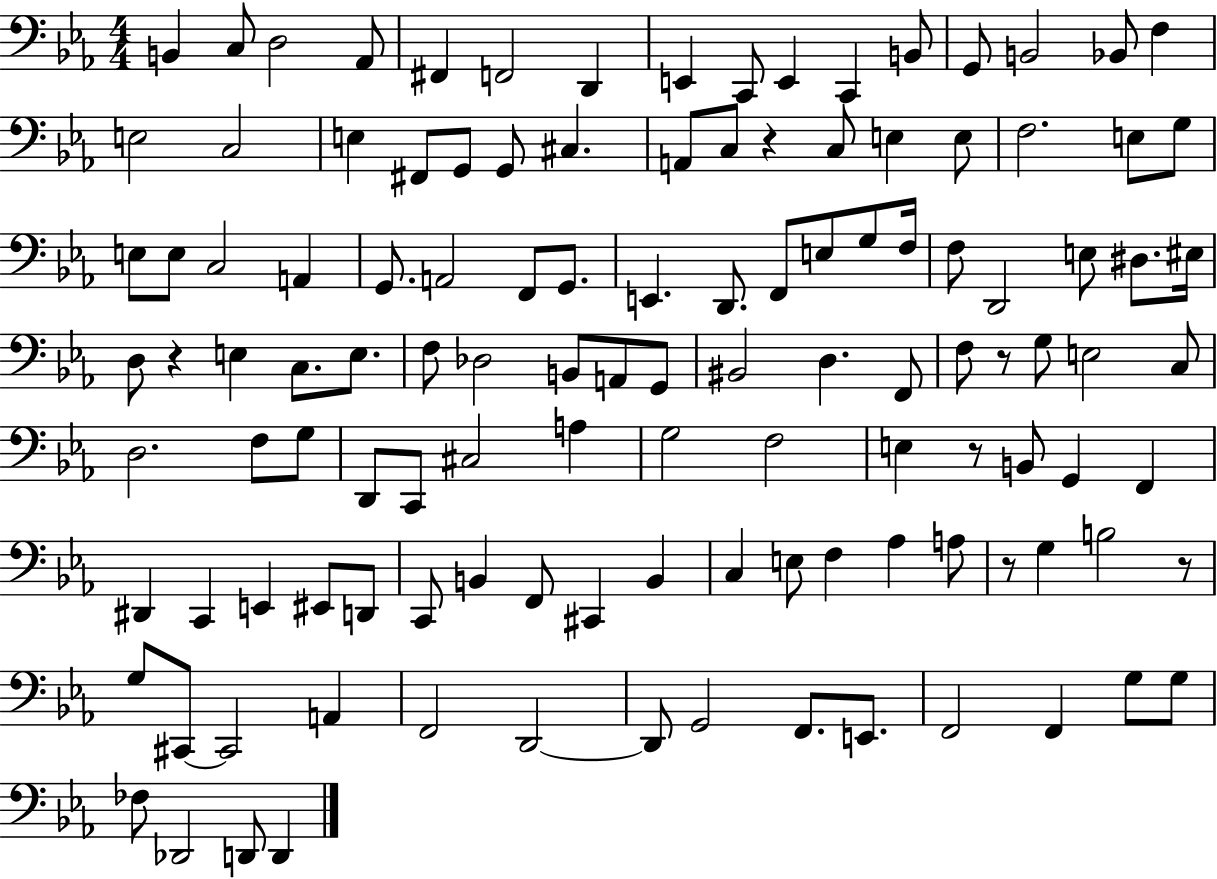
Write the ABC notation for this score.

X:1
T:
M:4/4
L:1/8
K:Eb clef=bass
=B,,2 C, D,4 A,, | ^F,,2 =F,,4 D,,2 | =E,,2 C,, =E,,2 C,,2 =B,, | G,, =B,,4 _B,, F,2 |
=E,4 C,4 | =E,2 ^F,, G,, G,, ^C,3 | =A,, C, z2 C, =E,2 =E, | F,6 =E, G, |
=E, =E, C,4 =A,,2 | G,,3/2 =A,,4 F,, G,,3/2 | =E,,3 D,,3/2 F,, =E, G, F,/2 | F, D,,4 =E, ^D,3/2 ^E,/2 |
D, z2 =E,2 C,3/2 =E,3/2 | F, _D,4 =B,, =A,, G,, | ^B,,4 D,3 F,, | F, z G, =E,4 C, |
D,6 F, G, | D,, C,, ^C,4 =A,2 | G,4 F,4 | =E,2 z =B,, G,,2 F,,2 |
^D,,2 C,,2 =E,,2 ^E,, =D,, | C,, =B,,2 F,, ^C,,2 =B,,2 | C,2 =E, F,2 A,2 =A, | z G,2 =B,4 z |
G, ^C,,- ^C,,4 =A,,2 | F,,4 D,,4- | D,, G,,4 F,,3/2 =E,,3/2 | F,,4 F,,2 G, G, |
_F, _D,,4 =D,, =D,,2 |]